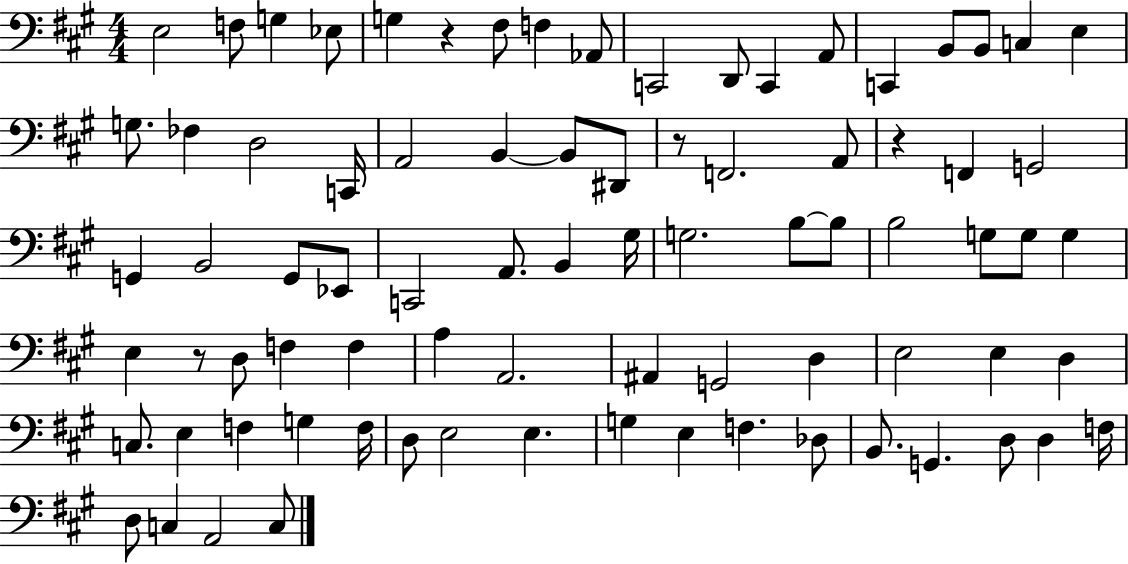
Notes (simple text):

E3/h F3/e G3/q Eb3/e G3/q R/q F#3/e F3/q Ab2/e C2/h D2/e C2/q A2/e C2/q B2/e B2/e C3/q E3/q G3/e. Fb3/q D3/h C2/s A2/h B2/q B2/e D#2/e R/e F2/h. A2/e R/q F2/q G2/h G2/q B2/h G2/e Eb2/e C2/h A2/e. B2/q G#3/s G3/h. B3/e B3/e B3/h G3/e G3/e G3/q E3/q R/e D3/e F3/q F3/q A3/q A2/h. A#2/q G2/h D3/q E3/h E3/q D3/q C3/e. E3/q F3/q G3/q F3/s D3/e E3/h E3/q. G3/q E3/q F3/q. Db3/e B2/e. G2/q. D3/e D3/q F3/s D3/e C3/q A2/h C3/e